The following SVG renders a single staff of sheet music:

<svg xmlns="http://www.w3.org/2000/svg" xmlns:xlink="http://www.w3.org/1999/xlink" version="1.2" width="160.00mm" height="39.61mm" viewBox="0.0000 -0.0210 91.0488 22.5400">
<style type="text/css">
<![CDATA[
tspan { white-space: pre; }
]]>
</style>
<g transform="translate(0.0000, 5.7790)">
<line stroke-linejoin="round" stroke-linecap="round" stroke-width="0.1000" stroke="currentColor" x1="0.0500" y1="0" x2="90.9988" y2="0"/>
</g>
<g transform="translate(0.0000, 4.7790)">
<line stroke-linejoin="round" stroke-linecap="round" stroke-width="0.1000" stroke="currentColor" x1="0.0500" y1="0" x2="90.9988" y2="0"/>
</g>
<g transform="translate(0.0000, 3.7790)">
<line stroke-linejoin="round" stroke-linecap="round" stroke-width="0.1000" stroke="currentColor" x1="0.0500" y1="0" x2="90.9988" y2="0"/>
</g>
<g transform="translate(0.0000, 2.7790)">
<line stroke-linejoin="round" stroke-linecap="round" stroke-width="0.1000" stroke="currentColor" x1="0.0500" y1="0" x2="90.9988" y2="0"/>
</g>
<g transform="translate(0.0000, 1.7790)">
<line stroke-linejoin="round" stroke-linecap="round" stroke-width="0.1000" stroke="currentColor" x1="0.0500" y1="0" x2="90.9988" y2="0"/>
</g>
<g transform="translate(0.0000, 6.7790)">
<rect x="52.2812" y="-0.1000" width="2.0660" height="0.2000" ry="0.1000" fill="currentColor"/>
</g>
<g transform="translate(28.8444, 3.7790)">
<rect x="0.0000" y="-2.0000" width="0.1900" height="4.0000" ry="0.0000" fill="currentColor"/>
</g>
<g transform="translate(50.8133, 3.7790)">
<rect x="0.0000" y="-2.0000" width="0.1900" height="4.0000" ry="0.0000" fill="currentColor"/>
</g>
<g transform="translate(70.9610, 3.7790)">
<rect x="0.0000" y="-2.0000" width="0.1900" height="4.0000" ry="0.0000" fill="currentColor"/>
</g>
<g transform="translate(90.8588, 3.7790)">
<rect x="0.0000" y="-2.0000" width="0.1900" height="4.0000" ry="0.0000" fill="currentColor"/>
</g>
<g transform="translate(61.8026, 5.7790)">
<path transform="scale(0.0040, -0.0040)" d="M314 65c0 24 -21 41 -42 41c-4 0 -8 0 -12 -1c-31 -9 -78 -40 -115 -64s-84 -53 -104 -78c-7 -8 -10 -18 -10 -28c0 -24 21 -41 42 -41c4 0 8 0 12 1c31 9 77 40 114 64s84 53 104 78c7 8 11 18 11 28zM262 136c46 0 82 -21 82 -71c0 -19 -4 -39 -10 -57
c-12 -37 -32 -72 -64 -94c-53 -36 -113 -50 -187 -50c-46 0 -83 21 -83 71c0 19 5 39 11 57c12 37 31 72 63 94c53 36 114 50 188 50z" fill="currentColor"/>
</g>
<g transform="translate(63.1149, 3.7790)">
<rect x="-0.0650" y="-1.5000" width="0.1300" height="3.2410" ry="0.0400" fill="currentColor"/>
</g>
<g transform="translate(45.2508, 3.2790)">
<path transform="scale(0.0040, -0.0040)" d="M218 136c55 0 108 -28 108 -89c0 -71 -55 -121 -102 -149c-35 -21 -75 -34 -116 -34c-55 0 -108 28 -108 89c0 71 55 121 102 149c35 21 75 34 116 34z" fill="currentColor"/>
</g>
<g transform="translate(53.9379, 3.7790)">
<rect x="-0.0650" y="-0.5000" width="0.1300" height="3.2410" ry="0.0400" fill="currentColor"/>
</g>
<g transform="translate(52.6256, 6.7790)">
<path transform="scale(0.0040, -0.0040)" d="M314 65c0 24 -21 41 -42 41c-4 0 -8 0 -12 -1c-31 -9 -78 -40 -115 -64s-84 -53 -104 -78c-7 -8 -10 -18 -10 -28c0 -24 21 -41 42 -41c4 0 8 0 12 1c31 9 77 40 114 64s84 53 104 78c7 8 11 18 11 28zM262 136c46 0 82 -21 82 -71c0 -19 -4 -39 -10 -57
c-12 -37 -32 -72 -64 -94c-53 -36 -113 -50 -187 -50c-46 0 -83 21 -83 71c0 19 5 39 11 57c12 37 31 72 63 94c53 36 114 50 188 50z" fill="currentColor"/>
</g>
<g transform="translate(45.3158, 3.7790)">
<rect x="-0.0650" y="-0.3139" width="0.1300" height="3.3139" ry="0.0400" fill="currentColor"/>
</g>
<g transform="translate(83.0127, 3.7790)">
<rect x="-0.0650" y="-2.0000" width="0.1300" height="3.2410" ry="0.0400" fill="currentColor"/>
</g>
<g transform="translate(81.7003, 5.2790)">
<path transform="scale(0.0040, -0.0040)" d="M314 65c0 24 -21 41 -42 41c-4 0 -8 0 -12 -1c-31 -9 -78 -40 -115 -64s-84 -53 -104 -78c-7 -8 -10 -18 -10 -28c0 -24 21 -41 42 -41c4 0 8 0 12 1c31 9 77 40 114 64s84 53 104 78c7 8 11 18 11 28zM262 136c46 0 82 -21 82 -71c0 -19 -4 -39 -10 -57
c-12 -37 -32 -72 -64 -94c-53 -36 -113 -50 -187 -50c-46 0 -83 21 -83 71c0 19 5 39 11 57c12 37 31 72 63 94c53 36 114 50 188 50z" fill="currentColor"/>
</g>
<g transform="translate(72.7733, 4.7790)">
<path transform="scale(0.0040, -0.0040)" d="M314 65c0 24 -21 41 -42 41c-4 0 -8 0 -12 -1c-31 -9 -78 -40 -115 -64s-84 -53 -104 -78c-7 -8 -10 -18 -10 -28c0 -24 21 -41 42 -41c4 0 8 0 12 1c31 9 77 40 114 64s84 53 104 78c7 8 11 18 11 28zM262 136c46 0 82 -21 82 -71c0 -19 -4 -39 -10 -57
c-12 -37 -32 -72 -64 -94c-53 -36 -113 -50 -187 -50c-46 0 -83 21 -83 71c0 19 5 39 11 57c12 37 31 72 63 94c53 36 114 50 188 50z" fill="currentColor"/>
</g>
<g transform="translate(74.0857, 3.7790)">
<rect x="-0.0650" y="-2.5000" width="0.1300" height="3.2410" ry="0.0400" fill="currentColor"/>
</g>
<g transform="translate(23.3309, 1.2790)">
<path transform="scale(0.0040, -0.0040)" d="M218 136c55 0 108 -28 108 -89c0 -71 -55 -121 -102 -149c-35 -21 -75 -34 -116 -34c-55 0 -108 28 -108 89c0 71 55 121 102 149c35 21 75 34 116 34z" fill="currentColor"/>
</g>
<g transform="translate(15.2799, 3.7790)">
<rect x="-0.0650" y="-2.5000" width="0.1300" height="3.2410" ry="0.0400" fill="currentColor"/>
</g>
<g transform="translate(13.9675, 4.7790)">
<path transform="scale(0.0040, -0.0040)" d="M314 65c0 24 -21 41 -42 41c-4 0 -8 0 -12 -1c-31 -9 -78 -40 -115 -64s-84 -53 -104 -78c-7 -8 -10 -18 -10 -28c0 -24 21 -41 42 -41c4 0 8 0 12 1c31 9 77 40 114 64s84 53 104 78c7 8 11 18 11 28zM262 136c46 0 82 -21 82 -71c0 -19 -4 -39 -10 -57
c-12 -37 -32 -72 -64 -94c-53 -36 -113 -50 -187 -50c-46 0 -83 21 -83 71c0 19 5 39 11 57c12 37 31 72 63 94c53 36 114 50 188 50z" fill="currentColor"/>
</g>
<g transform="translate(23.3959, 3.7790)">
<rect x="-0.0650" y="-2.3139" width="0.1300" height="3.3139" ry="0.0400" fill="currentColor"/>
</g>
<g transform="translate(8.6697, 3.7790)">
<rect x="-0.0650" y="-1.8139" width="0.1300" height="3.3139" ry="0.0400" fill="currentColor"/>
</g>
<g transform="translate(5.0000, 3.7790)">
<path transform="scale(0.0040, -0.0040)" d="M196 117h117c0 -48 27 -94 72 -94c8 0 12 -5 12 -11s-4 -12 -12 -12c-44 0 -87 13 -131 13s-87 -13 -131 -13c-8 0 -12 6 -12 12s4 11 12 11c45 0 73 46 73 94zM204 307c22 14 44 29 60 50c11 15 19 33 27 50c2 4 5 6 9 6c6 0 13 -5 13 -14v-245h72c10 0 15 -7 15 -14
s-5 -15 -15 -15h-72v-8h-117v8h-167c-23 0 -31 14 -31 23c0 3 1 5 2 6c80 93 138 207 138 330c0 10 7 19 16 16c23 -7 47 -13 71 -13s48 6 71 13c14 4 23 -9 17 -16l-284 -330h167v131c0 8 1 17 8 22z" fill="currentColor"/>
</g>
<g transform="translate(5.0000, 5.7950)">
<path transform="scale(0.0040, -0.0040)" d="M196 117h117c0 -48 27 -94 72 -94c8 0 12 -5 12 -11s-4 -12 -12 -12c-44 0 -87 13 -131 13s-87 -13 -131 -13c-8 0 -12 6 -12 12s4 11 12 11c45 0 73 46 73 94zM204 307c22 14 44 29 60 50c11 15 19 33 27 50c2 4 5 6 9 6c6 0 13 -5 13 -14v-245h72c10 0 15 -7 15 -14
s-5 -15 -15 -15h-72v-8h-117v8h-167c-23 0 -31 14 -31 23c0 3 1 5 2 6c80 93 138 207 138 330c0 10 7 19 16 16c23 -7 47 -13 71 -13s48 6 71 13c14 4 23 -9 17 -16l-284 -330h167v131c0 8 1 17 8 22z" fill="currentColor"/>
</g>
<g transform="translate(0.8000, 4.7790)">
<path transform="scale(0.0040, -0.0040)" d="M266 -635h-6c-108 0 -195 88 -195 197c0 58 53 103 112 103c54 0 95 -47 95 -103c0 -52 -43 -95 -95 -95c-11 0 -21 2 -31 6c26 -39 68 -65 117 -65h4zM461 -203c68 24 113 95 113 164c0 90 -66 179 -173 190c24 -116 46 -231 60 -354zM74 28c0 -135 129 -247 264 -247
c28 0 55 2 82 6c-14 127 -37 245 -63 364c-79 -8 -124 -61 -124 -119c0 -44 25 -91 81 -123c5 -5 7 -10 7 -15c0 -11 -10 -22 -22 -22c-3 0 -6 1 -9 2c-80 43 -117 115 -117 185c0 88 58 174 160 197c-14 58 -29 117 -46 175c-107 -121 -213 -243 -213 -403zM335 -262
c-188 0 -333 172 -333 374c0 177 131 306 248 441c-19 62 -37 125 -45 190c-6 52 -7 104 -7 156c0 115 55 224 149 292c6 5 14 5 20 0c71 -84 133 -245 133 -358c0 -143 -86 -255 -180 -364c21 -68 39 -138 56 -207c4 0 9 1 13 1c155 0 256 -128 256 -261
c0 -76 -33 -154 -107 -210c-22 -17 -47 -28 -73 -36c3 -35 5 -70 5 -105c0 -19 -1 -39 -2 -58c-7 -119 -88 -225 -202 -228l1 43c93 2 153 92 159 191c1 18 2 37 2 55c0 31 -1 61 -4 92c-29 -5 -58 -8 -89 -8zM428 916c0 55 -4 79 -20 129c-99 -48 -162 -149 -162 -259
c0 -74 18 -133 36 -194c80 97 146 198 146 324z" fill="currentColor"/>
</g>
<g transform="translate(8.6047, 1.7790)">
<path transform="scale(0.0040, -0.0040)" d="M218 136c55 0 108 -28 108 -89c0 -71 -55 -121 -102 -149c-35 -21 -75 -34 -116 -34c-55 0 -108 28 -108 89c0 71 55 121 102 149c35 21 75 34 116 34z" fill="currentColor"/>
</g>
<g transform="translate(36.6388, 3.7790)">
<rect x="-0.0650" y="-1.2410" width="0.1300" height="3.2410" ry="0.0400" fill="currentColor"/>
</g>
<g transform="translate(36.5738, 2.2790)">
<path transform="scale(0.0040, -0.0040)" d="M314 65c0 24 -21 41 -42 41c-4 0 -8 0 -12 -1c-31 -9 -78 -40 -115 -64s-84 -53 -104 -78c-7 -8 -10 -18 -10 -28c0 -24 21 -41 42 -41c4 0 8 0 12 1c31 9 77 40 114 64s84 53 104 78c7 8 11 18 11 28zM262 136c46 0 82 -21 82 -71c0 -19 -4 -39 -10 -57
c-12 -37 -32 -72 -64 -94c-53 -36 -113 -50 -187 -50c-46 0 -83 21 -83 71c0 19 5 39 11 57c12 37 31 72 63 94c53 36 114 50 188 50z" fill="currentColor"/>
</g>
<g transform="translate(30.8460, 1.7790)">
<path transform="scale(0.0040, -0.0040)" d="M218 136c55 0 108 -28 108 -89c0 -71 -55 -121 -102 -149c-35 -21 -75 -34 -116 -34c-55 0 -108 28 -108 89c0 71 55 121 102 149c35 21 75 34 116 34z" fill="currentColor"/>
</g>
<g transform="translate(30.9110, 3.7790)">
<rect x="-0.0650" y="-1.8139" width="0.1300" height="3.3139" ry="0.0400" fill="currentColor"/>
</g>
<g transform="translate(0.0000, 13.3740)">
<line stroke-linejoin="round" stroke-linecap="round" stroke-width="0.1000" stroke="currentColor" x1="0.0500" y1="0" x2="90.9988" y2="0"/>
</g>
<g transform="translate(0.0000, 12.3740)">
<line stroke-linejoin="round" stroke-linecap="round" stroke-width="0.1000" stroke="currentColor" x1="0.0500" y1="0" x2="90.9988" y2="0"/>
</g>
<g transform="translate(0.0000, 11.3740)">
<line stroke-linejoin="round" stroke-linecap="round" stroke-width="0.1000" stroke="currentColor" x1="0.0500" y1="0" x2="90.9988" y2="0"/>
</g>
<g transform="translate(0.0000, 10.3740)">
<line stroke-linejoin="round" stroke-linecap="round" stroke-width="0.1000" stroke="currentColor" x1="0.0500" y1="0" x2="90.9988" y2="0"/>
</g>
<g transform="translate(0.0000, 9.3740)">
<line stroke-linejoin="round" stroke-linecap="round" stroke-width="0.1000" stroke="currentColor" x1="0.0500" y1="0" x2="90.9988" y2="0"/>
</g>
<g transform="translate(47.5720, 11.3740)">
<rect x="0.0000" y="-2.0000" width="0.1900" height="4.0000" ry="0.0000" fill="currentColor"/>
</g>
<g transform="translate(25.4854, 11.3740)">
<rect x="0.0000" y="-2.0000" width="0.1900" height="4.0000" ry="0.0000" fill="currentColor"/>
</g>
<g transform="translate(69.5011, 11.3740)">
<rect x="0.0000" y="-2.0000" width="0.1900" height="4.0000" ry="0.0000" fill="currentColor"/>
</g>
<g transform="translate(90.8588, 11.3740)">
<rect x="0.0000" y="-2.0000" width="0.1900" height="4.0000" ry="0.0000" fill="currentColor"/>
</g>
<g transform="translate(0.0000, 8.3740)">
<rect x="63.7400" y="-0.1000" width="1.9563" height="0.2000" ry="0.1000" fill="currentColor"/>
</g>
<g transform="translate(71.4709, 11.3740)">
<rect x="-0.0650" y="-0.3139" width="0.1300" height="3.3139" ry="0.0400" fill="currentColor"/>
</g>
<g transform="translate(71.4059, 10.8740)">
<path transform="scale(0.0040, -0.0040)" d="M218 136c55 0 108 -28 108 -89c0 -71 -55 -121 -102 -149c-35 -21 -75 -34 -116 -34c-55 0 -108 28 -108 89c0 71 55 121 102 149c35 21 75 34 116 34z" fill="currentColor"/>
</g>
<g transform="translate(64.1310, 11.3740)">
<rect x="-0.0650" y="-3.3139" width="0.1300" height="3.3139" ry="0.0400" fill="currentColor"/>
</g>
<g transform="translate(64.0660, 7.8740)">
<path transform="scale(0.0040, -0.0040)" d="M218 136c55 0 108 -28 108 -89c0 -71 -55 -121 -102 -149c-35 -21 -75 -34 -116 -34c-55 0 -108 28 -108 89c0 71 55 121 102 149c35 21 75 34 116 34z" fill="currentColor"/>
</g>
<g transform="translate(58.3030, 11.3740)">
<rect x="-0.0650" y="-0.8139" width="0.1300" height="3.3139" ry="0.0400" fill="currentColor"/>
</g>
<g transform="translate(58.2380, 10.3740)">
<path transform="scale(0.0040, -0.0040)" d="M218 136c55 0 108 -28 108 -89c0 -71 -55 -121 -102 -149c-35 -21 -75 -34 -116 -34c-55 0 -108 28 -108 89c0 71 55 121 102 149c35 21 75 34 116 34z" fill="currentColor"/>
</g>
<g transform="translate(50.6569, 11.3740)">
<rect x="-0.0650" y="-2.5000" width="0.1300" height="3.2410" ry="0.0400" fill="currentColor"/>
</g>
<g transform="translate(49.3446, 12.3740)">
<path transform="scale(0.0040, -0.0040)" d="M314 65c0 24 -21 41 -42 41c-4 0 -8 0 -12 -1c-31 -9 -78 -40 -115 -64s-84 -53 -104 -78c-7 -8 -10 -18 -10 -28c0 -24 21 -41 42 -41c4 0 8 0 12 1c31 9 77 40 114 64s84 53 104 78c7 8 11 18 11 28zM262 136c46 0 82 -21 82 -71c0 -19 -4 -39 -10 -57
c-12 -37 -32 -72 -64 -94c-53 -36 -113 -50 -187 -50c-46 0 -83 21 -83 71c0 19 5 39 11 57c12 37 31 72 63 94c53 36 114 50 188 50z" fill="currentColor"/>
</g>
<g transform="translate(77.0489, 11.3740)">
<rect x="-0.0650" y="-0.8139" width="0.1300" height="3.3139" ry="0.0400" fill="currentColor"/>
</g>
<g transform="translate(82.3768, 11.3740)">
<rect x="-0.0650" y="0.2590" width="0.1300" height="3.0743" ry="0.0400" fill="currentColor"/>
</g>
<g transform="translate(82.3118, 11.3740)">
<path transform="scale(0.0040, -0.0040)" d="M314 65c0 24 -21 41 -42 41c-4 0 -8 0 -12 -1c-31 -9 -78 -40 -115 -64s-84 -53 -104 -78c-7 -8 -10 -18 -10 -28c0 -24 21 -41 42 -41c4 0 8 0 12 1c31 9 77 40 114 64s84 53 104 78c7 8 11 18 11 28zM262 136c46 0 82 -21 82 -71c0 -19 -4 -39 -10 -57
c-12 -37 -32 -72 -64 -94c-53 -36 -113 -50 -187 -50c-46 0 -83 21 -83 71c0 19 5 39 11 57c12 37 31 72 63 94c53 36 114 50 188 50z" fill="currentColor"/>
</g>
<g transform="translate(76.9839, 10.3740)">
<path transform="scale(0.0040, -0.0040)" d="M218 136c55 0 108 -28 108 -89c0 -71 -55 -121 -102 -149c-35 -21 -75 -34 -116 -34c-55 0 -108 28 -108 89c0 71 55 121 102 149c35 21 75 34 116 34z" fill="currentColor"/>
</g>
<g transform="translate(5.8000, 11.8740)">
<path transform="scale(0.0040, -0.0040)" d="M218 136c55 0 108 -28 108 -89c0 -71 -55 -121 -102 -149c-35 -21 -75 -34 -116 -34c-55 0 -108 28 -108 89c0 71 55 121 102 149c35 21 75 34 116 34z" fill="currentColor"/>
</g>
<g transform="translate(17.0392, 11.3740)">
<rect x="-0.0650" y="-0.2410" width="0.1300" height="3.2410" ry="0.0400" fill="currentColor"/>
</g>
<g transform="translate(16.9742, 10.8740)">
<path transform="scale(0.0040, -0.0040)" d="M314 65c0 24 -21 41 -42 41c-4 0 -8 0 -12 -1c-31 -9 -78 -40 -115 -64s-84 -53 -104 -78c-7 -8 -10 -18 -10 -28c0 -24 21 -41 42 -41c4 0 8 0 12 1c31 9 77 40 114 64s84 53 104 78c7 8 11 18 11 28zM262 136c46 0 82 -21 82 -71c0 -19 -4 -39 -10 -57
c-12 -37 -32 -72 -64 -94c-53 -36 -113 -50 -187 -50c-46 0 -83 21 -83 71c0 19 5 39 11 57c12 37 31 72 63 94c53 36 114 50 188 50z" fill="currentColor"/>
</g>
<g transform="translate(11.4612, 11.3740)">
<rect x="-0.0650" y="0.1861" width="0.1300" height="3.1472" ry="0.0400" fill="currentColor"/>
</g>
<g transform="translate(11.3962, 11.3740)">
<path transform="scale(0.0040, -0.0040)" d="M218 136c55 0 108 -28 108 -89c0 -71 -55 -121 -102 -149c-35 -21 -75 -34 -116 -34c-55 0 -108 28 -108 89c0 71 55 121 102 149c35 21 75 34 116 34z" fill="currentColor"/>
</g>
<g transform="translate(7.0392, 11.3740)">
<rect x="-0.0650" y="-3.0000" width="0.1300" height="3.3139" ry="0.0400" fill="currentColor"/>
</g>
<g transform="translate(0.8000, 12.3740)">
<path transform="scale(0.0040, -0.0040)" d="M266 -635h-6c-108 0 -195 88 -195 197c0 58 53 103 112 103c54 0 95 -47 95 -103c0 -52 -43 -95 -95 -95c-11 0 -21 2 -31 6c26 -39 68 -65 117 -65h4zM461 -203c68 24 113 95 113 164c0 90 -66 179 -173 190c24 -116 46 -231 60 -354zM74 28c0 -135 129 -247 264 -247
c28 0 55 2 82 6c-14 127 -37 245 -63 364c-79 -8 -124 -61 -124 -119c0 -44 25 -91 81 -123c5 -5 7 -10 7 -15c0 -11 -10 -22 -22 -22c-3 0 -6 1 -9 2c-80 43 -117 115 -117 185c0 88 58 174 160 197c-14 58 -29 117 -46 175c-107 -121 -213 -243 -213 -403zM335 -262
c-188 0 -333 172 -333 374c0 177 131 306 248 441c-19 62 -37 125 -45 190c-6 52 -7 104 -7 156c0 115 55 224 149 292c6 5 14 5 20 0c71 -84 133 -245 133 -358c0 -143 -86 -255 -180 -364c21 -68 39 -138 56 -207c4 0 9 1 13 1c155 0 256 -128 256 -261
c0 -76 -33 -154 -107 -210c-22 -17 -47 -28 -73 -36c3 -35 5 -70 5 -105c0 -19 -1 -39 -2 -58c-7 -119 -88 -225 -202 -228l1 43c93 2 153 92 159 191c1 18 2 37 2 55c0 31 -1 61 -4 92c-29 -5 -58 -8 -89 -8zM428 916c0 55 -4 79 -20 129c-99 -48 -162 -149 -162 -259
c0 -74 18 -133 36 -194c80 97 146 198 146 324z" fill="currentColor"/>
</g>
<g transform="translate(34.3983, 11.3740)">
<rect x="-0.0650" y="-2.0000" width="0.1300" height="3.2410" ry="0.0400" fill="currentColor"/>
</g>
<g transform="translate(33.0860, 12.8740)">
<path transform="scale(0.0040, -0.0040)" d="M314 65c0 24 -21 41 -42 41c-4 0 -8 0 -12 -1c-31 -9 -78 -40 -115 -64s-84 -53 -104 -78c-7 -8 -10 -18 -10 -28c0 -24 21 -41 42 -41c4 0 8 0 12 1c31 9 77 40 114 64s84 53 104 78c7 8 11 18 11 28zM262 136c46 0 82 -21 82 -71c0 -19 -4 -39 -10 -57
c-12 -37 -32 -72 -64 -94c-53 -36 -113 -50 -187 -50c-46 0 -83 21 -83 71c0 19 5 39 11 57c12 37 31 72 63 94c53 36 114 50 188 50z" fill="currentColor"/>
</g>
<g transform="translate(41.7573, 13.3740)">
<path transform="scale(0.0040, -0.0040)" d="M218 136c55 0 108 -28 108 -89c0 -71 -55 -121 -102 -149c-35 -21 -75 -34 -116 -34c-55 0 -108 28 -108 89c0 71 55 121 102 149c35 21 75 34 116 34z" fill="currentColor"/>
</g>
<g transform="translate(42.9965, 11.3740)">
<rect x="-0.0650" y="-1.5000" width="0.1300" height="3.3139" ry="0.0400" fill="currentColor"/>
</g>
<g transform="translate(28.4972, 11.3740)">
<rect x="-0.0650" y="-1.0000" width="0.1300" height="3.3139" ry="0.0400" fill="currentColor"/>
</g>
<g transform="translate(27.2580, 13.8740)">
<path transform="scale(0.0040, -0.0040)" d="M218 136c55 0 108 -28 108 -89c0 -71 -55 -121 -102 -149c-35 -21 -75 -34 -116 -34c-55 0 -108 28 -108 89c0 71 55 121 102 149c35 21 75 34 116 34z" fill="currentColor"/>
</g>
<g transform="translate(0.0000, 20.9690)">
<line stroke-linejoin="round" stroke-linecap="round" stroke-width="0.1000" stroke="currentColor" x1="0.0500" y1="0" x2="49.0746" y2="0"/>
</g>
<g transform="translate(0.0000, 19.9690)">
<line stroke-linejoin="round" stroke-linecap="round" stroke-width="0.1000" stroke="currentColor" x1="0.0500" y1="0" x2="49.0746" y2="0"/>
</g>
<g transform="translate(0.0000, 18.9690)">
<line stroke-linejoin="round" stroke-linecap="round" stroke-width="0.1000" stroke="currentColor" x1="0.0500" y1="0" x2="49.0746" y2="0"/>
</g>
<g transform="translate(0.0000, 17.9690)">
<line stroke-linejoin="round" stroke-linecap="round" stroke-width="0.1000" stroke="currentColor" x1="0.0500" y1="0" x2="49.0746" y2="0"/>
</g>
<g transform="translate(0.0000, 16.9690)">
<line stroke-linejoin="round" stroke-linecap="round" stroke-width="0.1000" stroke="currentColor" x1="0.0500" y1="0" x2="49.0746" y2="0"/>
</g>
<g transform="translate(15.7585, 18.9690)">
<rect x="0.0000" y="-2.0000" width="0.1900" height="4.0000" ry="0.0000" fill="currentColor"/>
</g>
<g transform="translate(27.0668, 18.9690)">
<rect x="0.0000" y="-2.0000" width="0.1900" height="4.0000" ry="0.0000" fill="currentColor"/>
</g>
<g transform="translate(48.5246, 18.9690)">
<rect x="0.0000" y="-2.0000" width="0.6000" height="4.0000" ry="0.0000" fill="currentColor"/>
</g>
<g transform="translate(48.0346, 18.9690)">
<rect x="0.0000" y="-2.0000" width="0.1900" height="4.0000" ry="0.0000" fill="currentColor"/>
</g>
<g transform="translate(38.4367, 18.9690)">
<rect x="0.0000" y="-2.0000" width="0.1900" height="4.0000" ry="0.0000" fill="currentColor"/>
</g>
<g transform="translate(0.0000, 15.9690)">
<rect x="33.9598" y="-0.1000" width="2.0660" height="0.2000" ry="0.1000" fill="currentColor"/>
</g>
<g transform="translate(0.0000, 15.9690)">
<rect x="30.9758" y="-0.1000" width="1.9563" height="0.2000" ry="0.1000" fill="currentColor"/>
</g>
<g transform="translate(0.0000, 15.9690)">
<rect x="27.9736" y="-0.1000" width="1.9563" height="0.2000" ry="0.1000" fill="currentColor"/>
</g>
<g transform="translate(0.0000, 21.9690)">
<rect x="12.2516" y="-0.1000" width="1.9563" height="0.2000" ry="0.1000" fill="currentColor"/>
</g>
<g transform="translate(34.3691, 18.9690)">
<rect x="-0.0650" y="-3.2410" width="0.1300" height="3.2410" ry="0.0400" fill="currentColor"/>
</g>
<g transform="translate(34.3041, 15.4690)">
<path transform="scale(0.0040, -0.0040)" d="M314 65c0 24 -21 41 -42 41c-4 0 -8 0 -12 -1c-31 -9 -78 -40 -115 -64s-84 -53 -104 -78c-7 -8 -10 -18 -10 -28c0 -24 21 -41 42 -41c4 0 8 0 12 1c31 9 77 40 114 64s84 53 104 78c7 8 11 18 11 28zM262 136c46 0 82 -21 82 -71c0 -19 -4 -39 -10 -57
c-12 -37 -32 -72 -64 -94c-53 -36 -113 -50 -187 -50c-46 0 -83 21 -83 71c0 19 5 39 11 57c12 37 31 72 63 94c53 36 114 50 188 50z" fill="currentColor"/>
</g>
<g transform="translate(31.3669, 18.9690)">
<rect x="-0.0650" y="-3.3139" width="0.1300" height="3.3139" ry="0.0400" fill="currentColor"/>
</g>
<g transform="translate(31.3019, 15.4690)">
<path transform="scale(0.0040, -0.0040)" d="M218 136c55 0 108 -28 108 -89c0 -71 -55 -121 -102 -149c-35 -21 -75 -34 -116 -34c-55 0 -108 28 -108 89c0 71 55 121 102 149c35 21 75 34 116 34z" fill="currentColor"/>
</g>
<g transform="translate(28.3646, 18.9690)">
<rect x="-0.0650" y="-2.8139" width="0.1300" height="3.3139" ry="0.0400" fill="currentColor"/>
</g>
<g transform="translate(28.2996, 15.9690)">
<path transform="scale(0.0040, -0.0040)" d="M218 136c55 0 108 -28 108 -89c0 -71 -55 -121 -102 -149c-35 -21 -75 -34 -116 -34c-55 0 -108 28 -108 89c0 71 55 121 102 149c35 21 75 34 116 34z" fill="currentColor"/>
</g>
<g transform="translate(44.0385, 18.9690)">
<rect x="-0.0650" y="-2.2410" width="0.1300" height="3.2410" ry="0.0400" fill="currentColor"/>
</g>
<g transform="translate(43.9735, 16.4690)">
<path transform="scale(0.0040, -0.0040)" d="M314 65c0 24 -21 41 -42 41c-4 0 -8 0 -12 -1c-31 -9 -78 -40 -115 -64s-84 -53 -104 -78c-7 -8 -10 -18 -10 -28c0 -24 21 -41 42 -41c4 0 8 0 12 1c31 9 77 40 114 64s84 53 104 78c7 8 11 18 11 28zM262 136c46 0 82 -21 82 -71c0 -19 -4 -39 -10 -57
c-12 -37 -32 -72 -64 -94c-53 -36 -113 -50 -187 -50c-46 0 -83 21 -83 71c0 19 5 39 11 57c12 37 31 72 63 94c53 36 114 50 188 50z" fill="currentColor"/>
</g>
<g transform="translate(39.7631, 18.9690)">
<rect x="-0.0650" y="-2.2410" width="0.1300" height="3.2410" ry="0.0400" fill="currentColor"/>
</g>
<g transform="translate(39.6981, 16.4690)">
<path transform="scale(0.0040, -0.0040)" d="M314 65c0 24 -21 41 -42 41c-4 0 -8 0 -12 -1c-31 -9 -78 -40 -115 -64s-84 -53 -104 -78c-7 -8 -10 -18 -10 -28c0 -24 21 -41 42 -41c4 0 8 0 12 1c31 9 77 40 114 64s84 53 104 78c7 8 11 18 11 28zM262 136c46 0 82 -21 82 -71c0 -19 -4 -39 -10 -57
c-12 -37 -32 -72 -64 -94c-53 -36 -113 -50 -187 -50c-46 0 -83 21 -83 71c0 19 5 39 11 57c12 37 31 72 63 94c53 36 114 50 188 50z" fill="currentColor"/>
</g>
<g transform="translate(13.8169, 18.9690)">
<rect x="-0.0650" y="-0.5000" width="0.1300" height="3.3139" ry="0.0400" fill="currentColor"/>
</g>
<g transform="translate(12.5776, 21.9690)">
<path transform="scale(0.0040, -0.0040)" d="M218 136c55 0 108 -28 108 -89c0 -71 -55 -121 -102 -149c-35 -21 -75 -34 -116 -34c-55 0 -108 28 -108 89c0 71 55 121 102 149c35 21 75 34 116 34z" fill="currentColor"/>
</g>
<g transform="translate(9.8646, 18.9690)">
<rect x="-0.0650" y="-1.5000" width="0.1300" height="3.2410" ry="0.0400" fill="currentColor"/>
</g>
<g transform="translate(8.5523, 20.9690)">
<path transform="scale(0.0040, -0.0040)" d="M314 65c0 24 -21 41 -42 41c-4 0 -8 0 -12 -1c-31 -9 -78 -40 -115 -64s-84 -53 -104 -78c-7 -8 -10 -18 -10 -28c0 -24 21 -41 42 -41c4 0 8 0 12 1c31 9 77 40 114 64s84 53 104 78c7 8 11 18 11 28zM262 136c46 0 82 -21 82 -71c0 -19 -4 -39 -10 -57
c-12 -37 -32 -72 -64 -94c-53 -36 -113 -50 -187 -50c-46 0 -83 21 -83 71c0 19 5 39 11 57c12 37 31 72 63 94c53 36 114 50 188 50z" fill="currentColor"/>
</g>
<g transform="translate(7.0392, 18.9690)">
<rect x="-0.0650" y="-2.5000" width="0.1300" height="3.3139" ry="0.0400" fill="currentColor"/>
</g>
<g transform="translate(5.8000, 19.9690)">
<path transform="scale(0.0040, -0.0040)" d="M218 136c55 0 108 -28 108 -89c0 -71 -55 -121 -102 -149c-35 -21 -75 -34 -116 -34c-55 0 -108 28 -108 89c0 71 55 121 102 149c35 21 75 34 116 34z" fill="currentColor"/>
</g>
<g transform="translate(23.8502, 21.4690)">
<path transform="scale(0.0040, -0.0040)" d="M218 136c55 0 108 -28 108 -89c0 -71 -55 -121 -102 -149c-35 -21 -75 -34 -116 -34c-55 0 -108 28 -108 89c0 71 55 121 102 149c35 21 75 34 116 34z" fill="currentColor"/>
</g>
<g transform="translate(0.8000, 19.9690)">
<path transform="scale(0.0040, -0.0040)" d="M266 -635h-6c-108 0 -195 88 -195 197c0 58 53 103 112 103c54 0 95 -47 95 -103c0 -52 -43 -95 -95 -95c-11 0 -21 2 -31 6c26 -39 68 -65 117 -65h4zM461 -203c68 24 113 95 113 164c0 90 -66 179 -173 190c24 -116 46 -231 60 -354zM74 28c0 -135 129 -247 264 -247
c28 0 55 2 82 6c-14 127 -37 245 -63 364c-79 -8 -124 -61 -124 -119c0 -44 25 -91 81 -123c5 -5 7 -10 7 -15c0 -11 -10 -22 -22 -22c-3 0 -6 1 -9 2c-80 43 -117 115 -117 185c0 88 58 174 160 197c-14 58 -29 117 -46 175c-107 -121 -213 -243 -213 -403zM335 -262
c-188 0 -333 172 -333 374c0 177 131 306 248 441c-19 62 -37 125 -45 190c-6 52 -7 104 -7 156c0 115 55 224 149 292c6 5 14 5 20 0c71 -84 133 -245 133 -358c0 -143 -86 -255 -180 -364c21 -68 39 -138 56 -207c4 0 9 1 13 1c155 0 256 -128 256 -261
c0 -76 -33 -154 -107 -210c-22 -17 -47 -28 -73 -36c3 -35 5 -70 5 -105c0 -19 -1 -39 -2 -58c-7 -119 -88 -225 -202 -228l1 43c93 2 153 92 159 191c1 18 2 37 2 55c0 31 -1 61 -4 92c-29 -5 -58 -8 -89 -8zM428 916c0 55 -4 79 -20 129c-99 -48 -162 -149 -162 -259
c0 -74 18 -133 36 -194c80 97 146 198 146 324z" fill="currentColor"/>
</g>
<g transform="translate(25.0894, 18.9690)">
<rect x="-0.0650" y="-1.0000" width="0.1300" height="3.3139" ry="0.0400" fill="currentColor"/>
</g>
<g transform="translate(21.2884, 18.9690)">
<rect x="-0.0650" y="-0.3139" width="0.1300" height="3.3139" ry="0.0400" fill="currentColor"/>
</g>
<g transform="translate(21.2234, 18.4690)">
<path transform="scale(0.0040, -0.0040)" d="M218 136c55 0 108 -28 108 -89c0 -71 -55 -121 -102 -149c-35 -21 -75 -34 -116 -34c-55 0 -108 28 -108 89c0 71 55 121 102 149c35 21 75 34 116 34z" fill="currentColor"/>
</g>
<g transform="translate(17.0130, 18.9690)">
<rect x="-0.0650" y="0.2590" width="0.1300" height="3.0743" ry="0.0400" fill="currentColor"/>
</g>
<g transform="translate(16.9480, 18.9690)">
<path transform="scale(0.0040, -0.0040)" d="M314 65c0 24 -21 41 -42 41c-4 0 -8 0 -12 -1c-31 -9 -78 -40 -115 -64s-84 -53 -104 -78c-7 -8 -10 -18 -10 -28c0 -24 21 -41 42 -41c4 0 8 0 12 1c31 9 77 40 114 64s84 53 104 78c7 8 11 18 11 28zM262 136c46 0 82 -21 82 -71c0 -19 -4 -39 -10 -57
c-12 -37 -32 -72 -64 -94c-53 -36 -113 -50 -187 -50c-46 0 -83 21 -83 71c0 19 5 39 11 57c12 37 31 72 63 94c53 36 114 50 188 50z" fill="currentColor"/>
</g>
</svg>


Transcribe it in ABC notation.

X:1
T:
M:4/4
L:1/8
K:C
f2 G4 g2 | f2 e4 c2 | C4 E4 | G4 F4 |
A2 B2 c4 | D2 F4 E2 | G4 d2 b2 | c2 d2 B4 |
G2 E4 C2 | B4 c2 D2 | a2 b2 b4 | g4 g4 |]